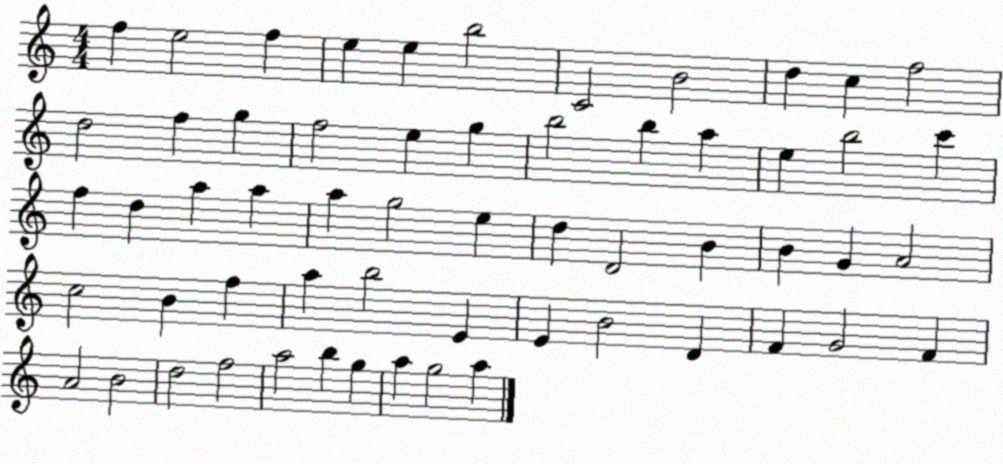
X:1
T:
M:4/4
L:1/8
K:C
f2 e4 f2 | e2 e2 b4 | C4 B4 | d2 c2 f4 |
d4 f2 g2 | f4 e2 g2 | b4 b2 a2 | e2 b4 c'2 |
f2 d2 a2 a2 | a2 g4 e2 | d2 D4 B2 | B2 G2 A4 |
c4 B2 f2 | a2 b4 E2 | E2 B4 D2 | F2 G4 F2 |
A4 B4 | d4 f4 | a4 b2 g2 | a2 g4 a2 |]